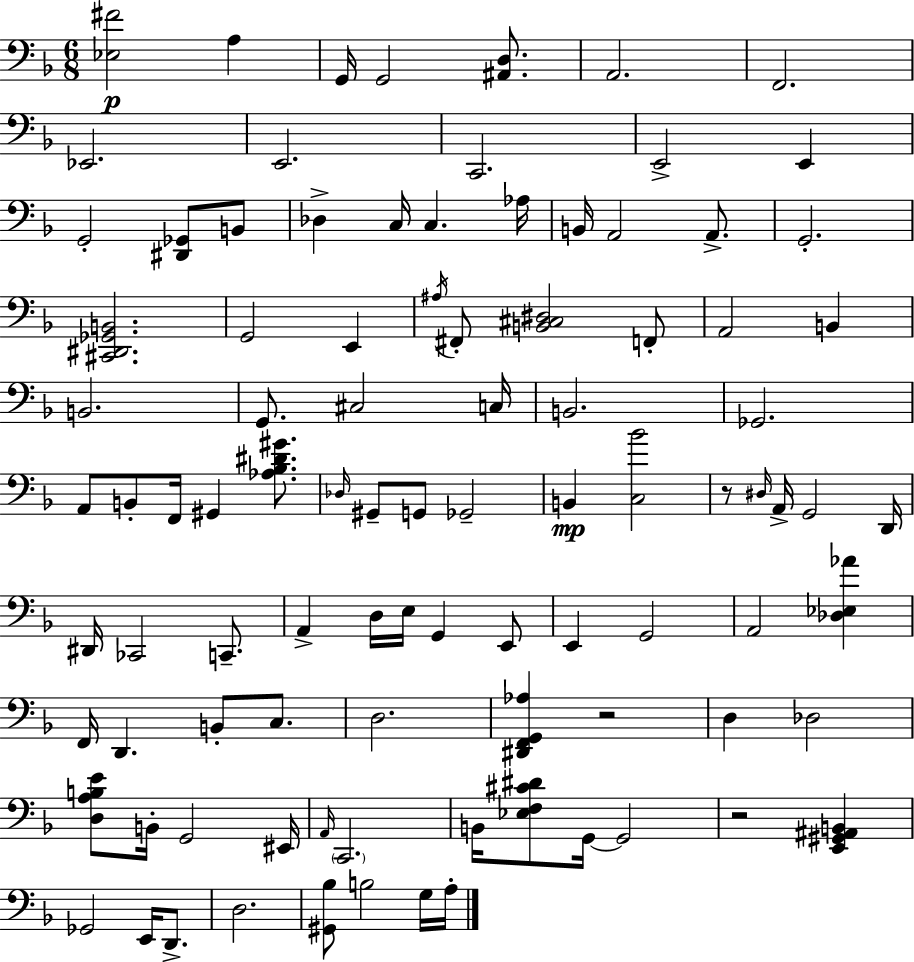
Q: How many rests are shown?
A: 3